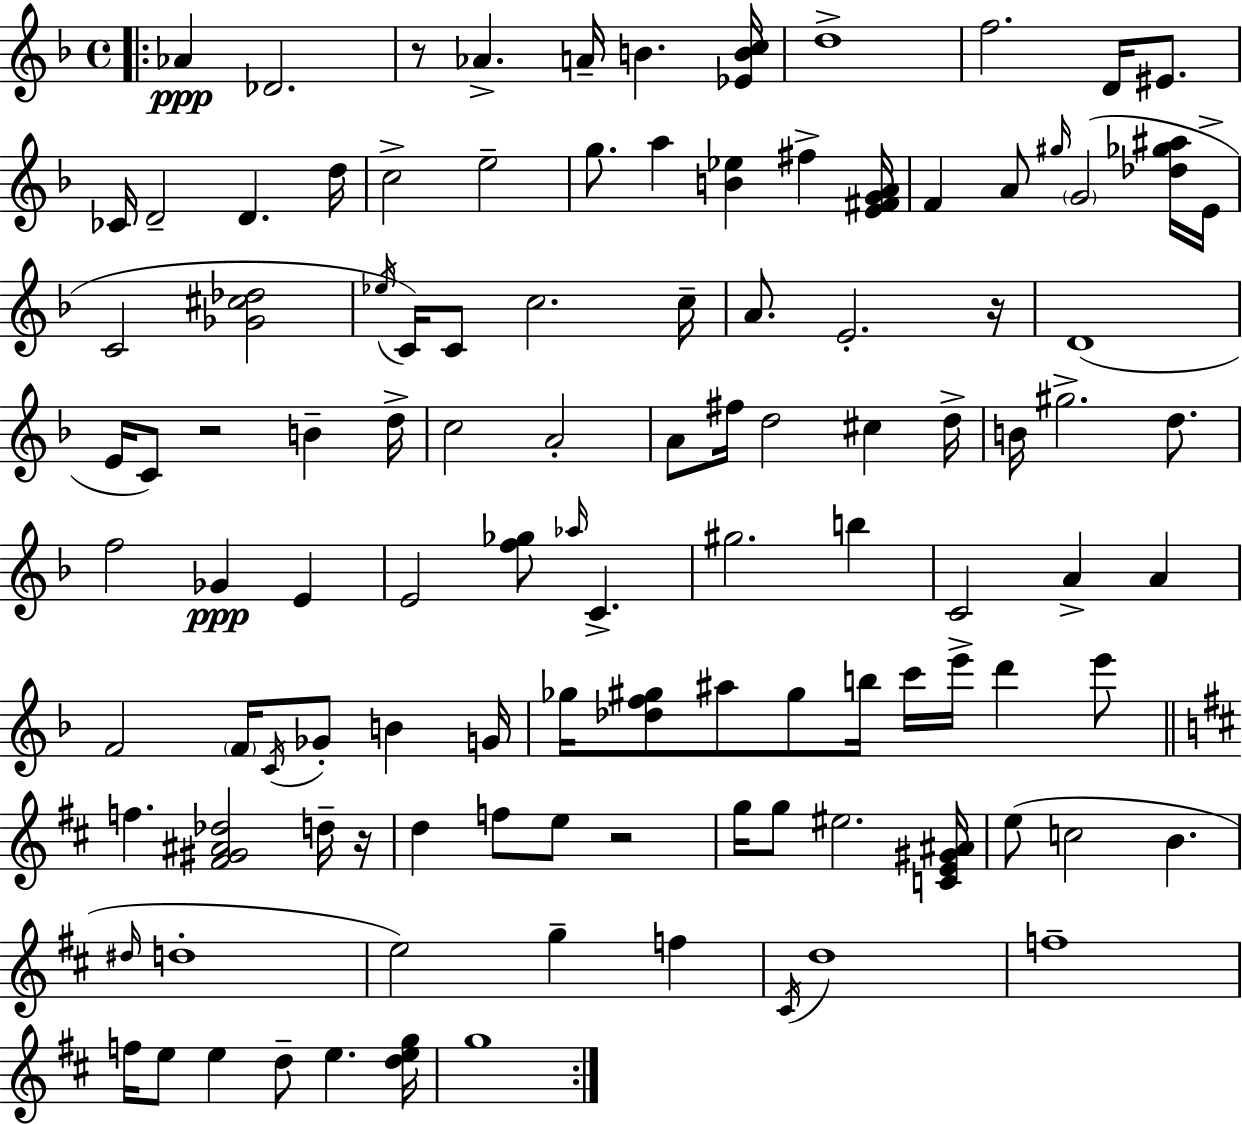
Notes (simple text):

Ab4/q Db4/h. R/e Ab4/q. A4/s B4/q. [Eb4,B4,C5]/s D5/w F5/h. D4/s E#4/e. Cb4/s D4/h D4/q. D5/s C5/h E5/h G5/e. A5/q [B4,Eb5]/q F#5/q [E4,F#4,G4,A4]/s F4/q A4/e {G#5/s} G4/h [Db5,Gb5,A#5]/s E4/s C4/h [Gb4,C#5,Db5]/h {Eb5/s} C4/s C4/e C5/h. C5/s A4/e. E4/h. R/s D4/w E4/s C4/e R/h B4/q D5/s C5/h A4/h A4/e F#5/s D5/h C#5/q D5/s B4/s G#5/h. D5/e. F5/h Gb4/q E4/q E4/h [F5,Gb5]/e {Ab5/s} C4/q. G#5/h. B5/q C4/h A4/q A4/q F4/h F4/s {C4/s} Gb4/e B4/q G4/s Gb5/s [Db5,F5,G#5]/e A#5/e G#5/e B5/s C6/s E6/s D6/q E6/e F5/q. [F#4,G#4,A#4,Db5]/h D5/s R/s D5/q F5/e E5/e R/h G5/s G5/e E#5/h. [C4,E4,G#4,A#4]/s E5/e C5/h B4/q. {D#5/s} D5/w E5/h G5/q F5/q {C#4/s} D5/w F5/w F5/s E5/e E5/q D5/e E5/q. [D5,E5,G5]/s G5/w